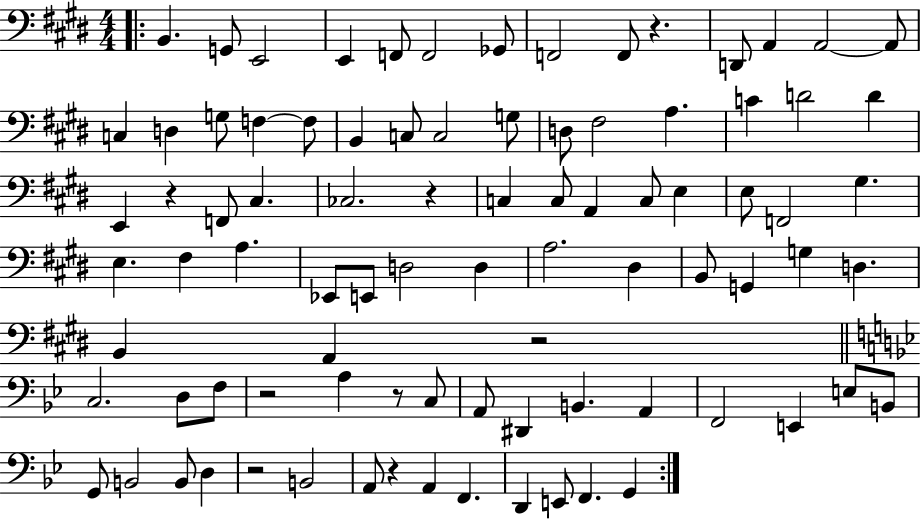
{
  \clef bass
  \numericTimeSignature
  \time 4/4
  \key e \major
  \repeat volta 2 { \bar ".|:" b,4. g,8 e,2 | e,4 f,8 f,2 ges,8 | f,2 f,8 r4. | d,8 a,4 a,2~ a,8 | \break c4 d4 g8 f4~ f8 | b,4 c8 c2 g8 | d8 fis2 a4. | c'4 d'2 d'4 | \break e,4 r4 f,8 cis4. | ces2. r4 | c4 c8 a,4 c8 e4 | e8 f,2 gis4. | \break e4. fis4 a4. | ees,8 e,8 d2 d4 | a2. dis4 | b,8 g,4 g4 d4. | \break b,4 a,4 r2 | \bar "||" \break \key g \minor c2. d8 f8 | r2 a4 r8 c8 | a,8 dis,4 b,4. a,4 | f,2 e,4 e8 b,8 | \break g,8 b,2 b,8 d4 | r2 b,2 | a,8 r4 a,4 f,4. | d,4 e,8 f,4. g,4 | \break }
}